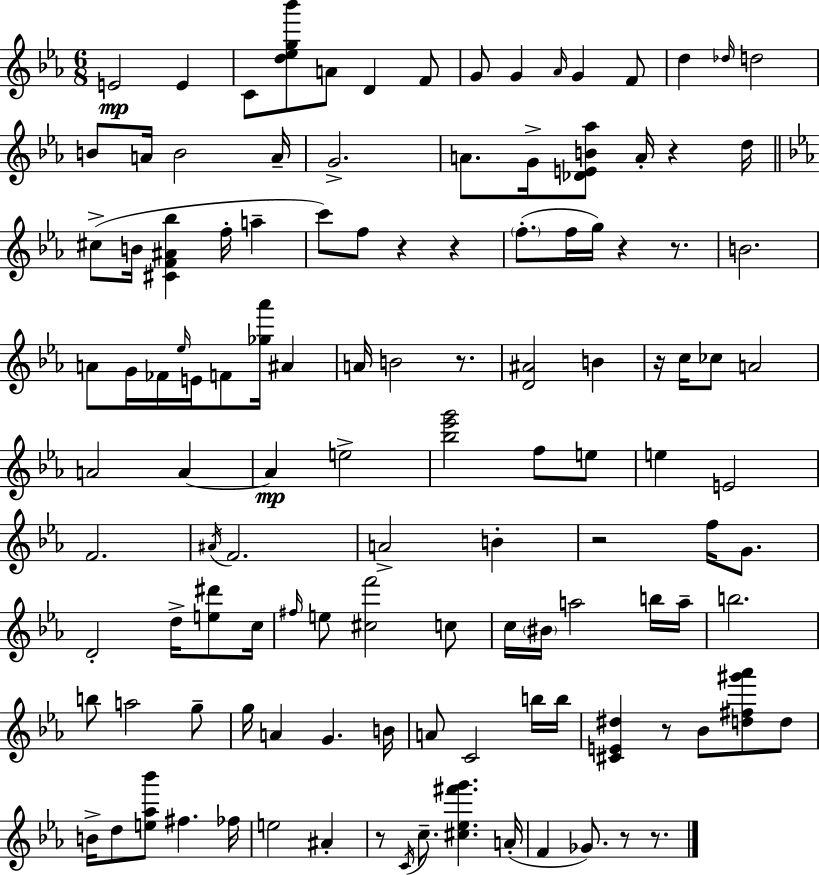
X:1
T:
M:6/8
L:1/8
K:Cm
!mp!=E4 =E2 | C [degb'] =A D2 F | G G2 {A/2} G2 F | d2 {_d/2} =d4 |
=B =A/2 =B4 !tenuto!=A/2 | !accent!G6 | =A3/2 !accent!G/2 [_D=E=B_a] .=A/2 z2 =d/2 ||
K:Eb
(!accent!^c =B/2 [^CF^A_b]2 .f/2 !tenuto!=a2 | c') f z2 z2 | (.f3/2 f/2 g/2) z2 z3/2 | =B6 |
=A G/2 _F/2 {e/2} =E/2 =F [_g_a']/2 ^A2 | =A/2 =B4 z3/2 | [D^A]4 =B2 | z/2 c/2 _c =A4 |
=A4 =A2- | !mp!=A2 !accent!=e4 | [be'g']4 f =e | =e2 =E4 |
F6 | {/^A/2} F6 | !accent!=A4 .=B2 | z4 f/2 G3/2 |
.D4 !accent!d/2 [=e^d'] c/2 | {^f/2} =e [^c=f']4 =c | c/2 ^B/2 =a4 =b/2 !tenuto!=a/2 | =b6 |
=b =a4 !tenuto!g | g/2 =A2 G3 =B/2 | =A C4 =b/2 =b/2 | [^C=E^d]2 z B [=d^f^g'a'] =d |
!accent!=B/2 d [=ea_b'] ^f3 _f/2 | =e4 .^A2 | z {/C/2} !tenuto!c3/2 [^ce^f'g']3 (.=A/2 | F2 _G3/2) z z3/2 |]